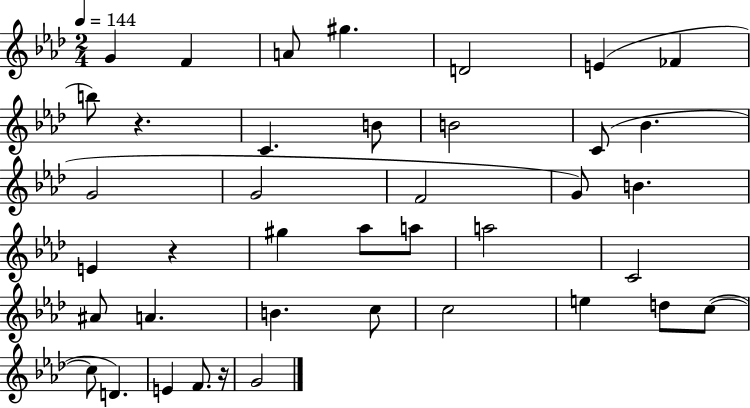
G4/q F4/q A4/e G#5/q. D4/h E4/q Fb4/q B5/e R/q. C4/q. B4/e B4/h C4/e Bb4/q. G4/h G4/h F4/h G4/e B4/q. E4/q R/q G#5/q Ab5/e A5/e A5/h C4/h A#4/e A4/q. B4/q. C5/e C5/h E5/q D5/e C5/e C5/e D4/q. E4/q F4/e. R/s G4/h